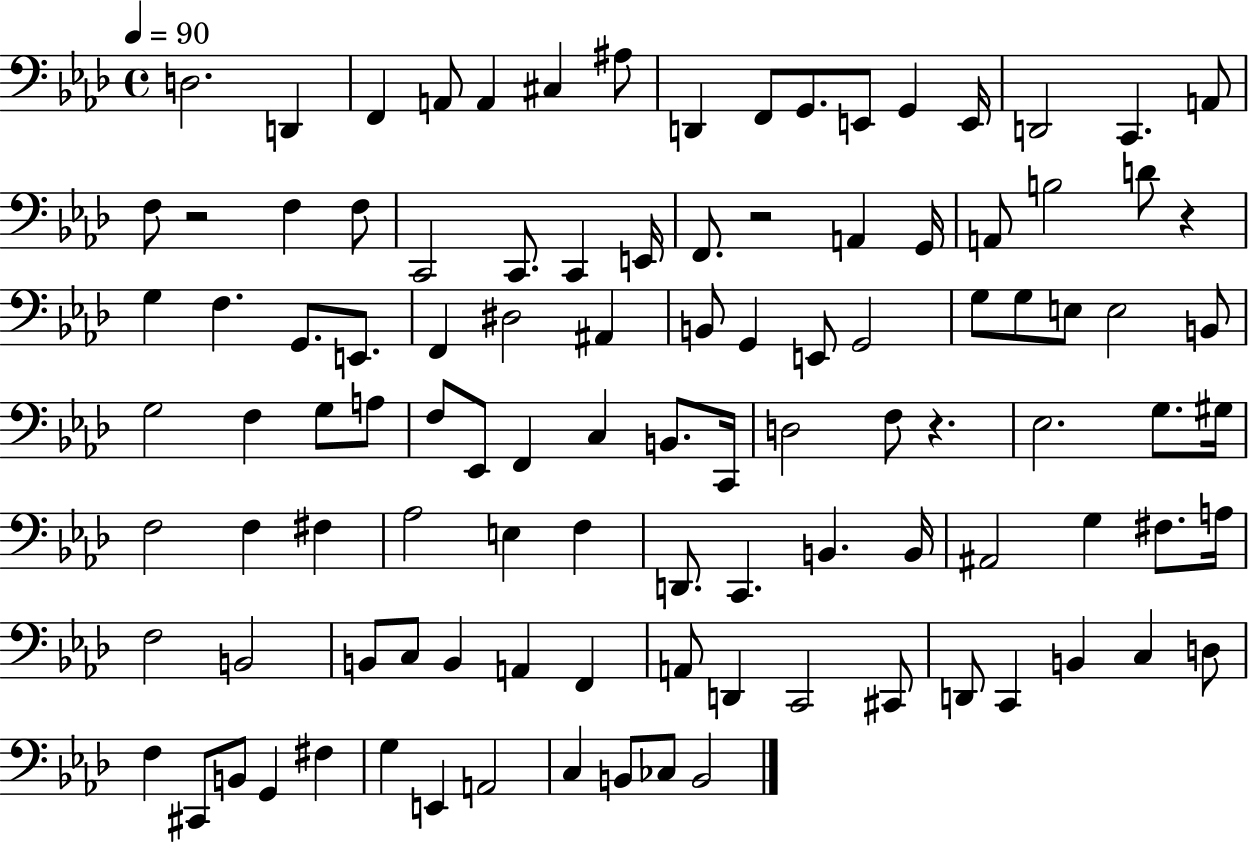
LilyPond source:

{
  \clef bass
  \time 4/4
  \defaultTimeSignature
  \key aes \major
  \tempo 4 = 90
  d2. d,4 | f,4 a,8 a,4 cis4 ais8 | d,4 f,8 g,8. e,8 g,4 e,16 | d,2 c,4. a,8 | \break f8 r2 f4 f8 | c,2 c,8. c,4 e,16 | f,8. r2 a,4 g,16 | a,8 b2 d'8 r4 | \break g4 f4. g,8. e,8. | f,4 dis2 ais,4 | b,8 g,4 e,8 g,2 | g8 g8 e8 e2 b,8 | \break g2 f4 g8 a8 | f8 ees,8 f,4 c4 b,8. c,16 | d2 f8 r4. | ees2. g8. gis16 | \break f2 f4 fis4 | aes2 e4 f4 | d,8. c,4. b,4. b,16 | ais,2 g4 fis8. a16 | \break f2 b,2 | b,8 c8 b,4 a,4 f,4 | a,8 d,4 c,2 cis,8 | d,8 c,4 b,4 c4 d8 | \break f4 cis,8 b,8 g,4 fis4 | g4 e,4 a,2 | c4 b,8 ces8 b,2 | \bar "|."
}